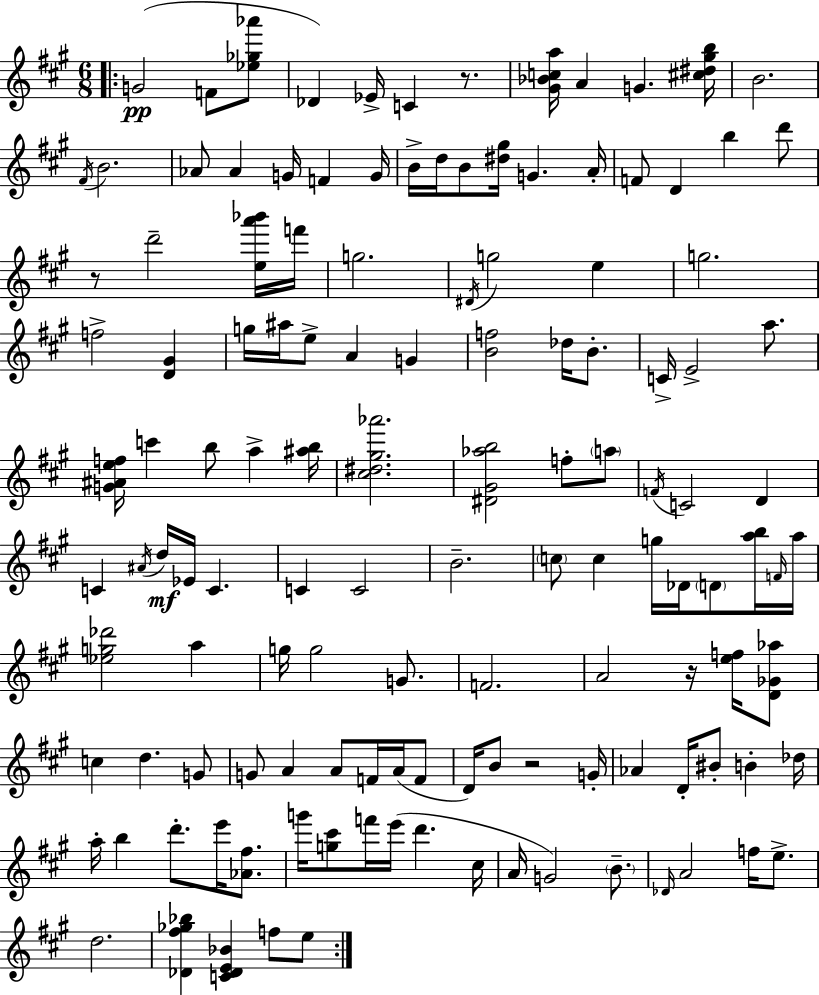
{
  \clef treble
  \numericTimeSignature
  \time 6/8
  \key a \major
  \repeat volta 2 { \bar ".|:" g'2(\pp f'8 <ees'' ges'' aes'''>8 | des'4) ees'16-> c'4 r8. | <gis' bes' c'' a''>16 a'4 g'4. <cis'' dis'' gis'' b''>16 | b'2. | \break \acciaccatura { fis'16 } b'2. | aes'8 aes'4 g'16 f'4 g'16 | b'16-> d''16 b'8 <dis'' gis''>16 g'4. a'16-. | f'8 d'4 b''4 d'''8 | \break r8 d'''2-- <e'' a''' bes'''>16 f'''16 | g''2. | \acciaccatura { dis'16 } g''2 e''4 | g''2. | \break f''2-> <d' gis'>4 | g''16 ais''16 e''8-> a'4 g'4 | <b' f''>2 des''16 b'8.-. | c'16-> e'2-> a''8. | \break <g' ais' e'' f''>16 c'''4 b''8 a''4-> <ais'' b''>16 | <cis'' dis'' gis'' aes'''>2. | <dis' gis' aes'' b''>2 f''8-. \parenthesize a''8 | \acciaccatura { f'16 } c'2 d'4 | \break c'4 \acciaccatura { ais'16 } d''16\mf ees'16 c'4. | c'4 c'2 | b'2.-- | \parenthesize c''8 c''4 g''16 des'16 \parenthesize d'8 <a'' b''>16 \grace { f'16 } a''16 | \break <ees'' g'' des'''>2 a''4 | g''16 g''2 g'8. | f'2. | a'2 r16 <e'' f''>16 <d' ges' aes''>8 | \break c''4 d''4. g'8 | g'8 a'4 a'8 f'16 a'16( f'8 | d'16) b'8 r2 g'16-. | aes'4 d'16-. bis'8-. b'4-. des''16 | \break a''16-. b''4 d'''8.-. e'''16 <aes' fis''>8. | g'''16 <g'' cis'''>8 f'''16 e'''16( d'''4. cis''16 | a'16 g'2) \parenthesize b'8.-- | \grace { des'16 } a'2 f''16 e''8.-> | \break d''2. | <des' fis'' ges'' bes''>4 <c' des' e' bes'>4 f''8 e''8 | }
}